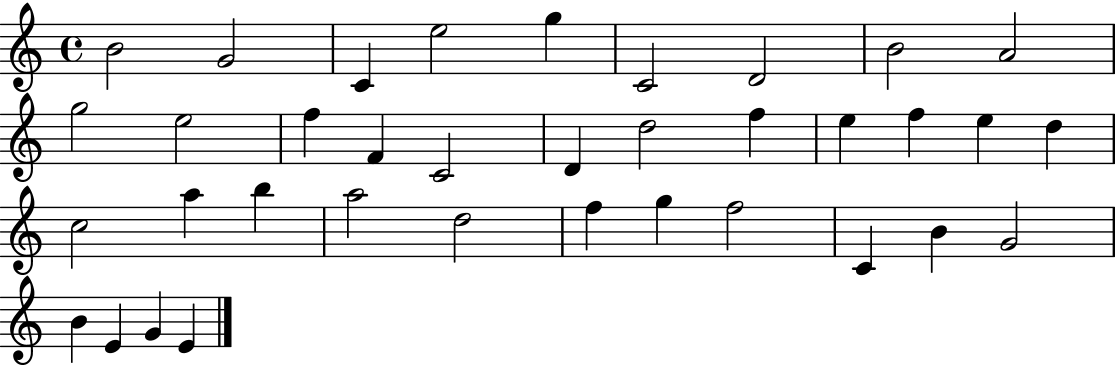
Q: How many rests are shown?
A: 0